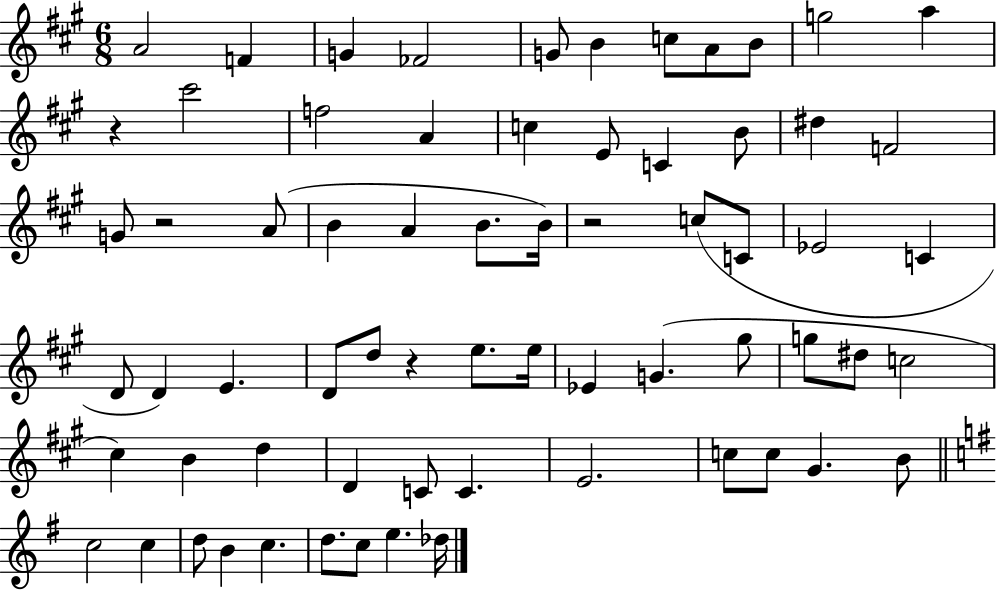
A4/h F4/q G4/q Fb4/h G4/e B4/q C5/e A4/e B4/e G5/h A5/q R/q C#6/h F5/h A4/q C5/q E4/e C4/q B4/e D#5/q F4/h G4/e R/h A4/e B4/q A4/q B4/e. B4/s R/h C5/e C4/e Eb4/h C4/q D4/e D4/q E4/q. D4/e D5/e R/q E5/e. E5/s Eb4/q G4/q. G#5/e G5/e D#5/e C5/h C#5/q B4/q D5/q D4/q C4/e C4/q. E4/h. C5/e C5/e G#4/q. B4/e C5/h C5/q D5/e B4/q C5/q. D5/e. C5/e E5/q. Db5/s